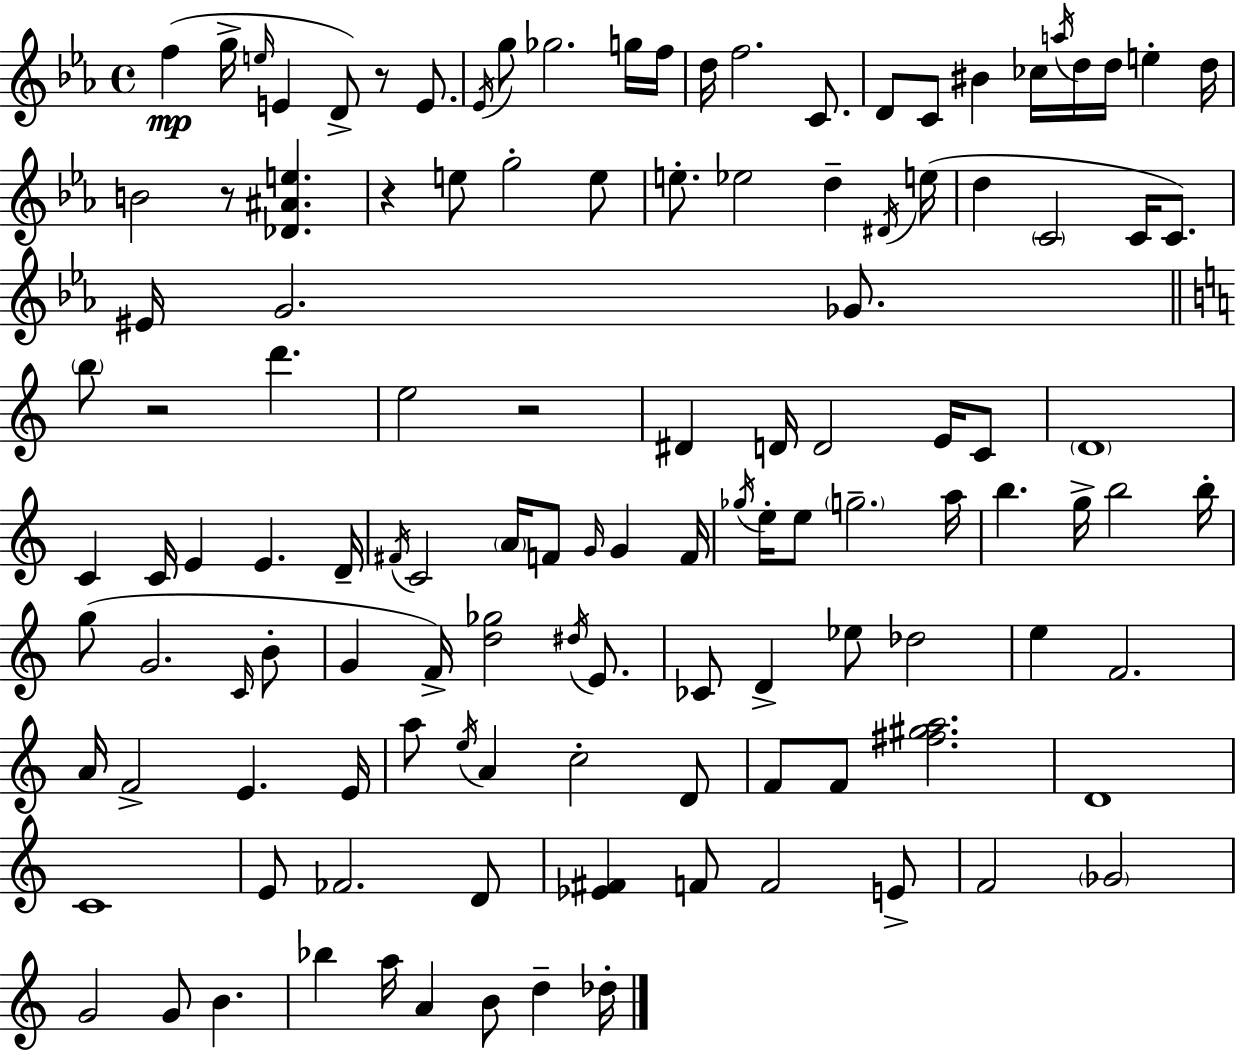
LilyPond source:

{
  \clef treble
  \time 4/4
  \defaultTimeSignature
  \key c \minor
  f''4(\mp g''16-> \grace { e''16 } e'4 d'8->) r8 e'8. | \acciaccatura { ees'16 } g''8 ges''2. g''16 f''16 | d''16 f''2. c'8. | d'8 c'8 bis'4 ces''16 \acciaccatura { a''16 } d''16 d''16 e''4-. d''16 | \break b'2 r8 <des' ais' e''>4. | r4 e''8 g''2-. e''8 | e''8.-. ees''2 d''4-- \acciaccatura { dis'16 } e''16( | d''4 \parenthesize c'2 c'16 c'8.) | \break eis'16 g'2. ges'8. | \bar "||" \break \key c \major \parenthesize b''8 r2 d'''4. | e''2 r2 | dis'4 d'16 d'2 e'16 c'8 | \parenthesize d'1 | \break c'4 c'16 e'4 e'4. d'16-- | \acciaccatura { fis'16 } c'2 \parenthesize a'16 f'8 \grace { g'16 } g'4 f'16 | \acciaccatura { ges''16 } e''16-. e''8 \parenthesize g''2.-- a''16 | b''4. g''16-> b''2 b''16-. | \break g''8( g'2. \grace { c'16 } b'8-. | g'4 f'16->) <d'' ges''>2 \acciaccatura { dis''16 } e'8. | ces'8 d'4-> ees''8 des''2 | e''4 f'2. | \break a'16 f'2-> e'4. e'16 | a''8 \acciaccatura { e''16 } a'4 c''2-. d'8 | f'8 f'8 <fis'' gis'' a''>2. | d'1 | \break c'1 | e'8 fes'2. d'8 | <ees' fis'>4 f'8 f'2 e'8-> | f'2 \parenthesize ges'2 | \break g'2 g'8 b'4. | bes''4 a''16 a'4 b'8 d''4-- des''16-. | \bar "|."
}